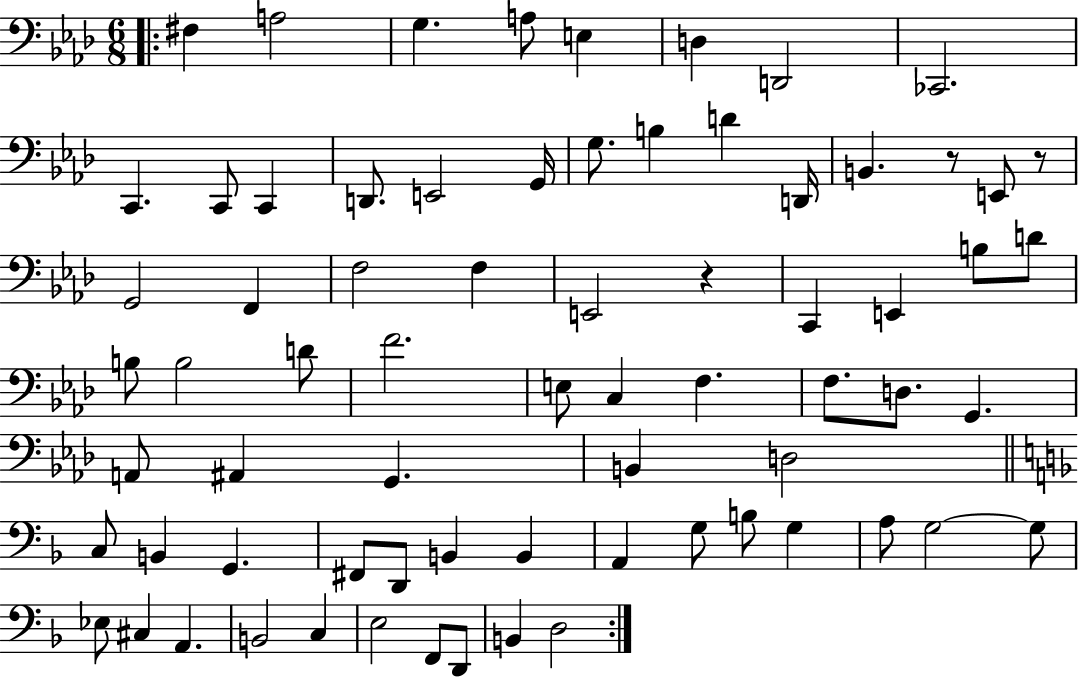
F#3/q A3/h G3/q. A3/e E3/q D3/q D2/h Cb2/h. C2/q. C2/e C2/q D2/e. E2/h G2/s G3/e. B3/q D4/q D2/s B2/q. R/e E2/e R/e G2/h F2/q F3/h F3/q E2/h R/q C2/q E2/q B3/e D4/e B3/e B3/h D4/e F4/h. E3/e C3/q F3/q. F3/e. D3/e. G2/q. A2/e A#2/q G2/q. B2/q D3/h C3/e B2/q G2/q. F#2/e D2/e B2/q B2/q A2/q G3/e B3/e G3/q A3/e G3/h G3/e Eb3/e C#3/q A2/q. B2/h C3/q E3/h F2/e D2/e B2/q D3/h